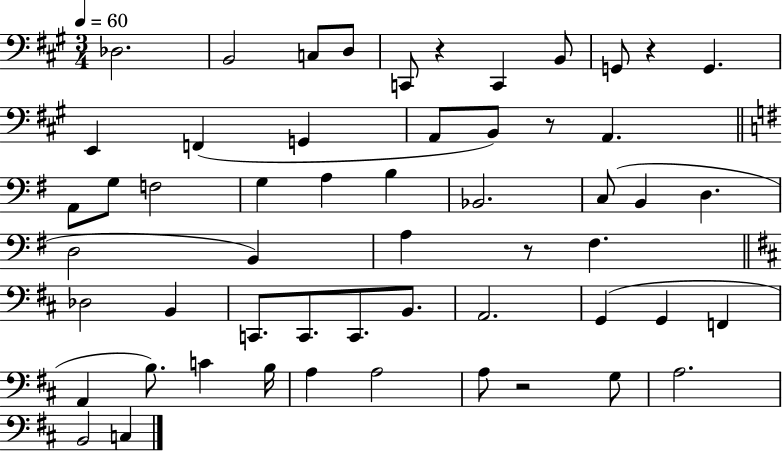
Db3/h. B2/h C3/e D3/e C2/e R/q C2/q B2/e G2/e R/q G2/q. E2/q F2/q G2/q A2/e B2/e R/e A2/q. A2/e G3/e F3/h G3/q A3/q B3/q Bb2/h. C3/e B2/q D3/q. D3/h B2/q A3/q R/e F#3/q. Db3/h B2/q C2/e. C2/e. C2/e. B2/e. A2/h. G2/q G2/q F2/q A2/q B3/e. C4/q B3/s A3/q A3/h A3/e R/h G3/e A3/h. B2/h C3/q